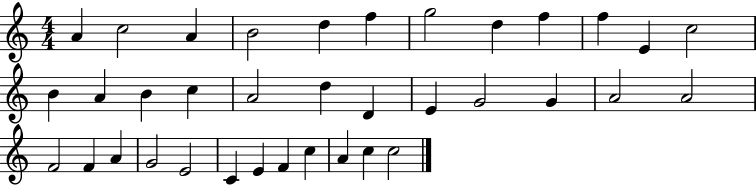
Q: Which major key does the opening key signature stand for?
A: C major